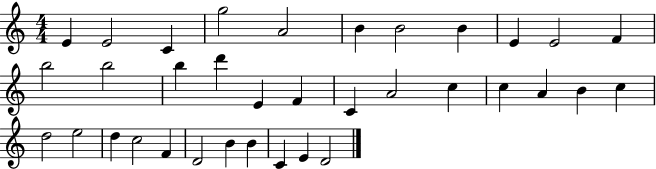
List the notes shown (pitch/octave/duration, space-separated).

E4/q E4/h C4/q G5/h A4/h B4/q B4/h B4/q E4/q E4/h F4/q B5/h B5/h B5/q D6/q E4/q F4/q C4/q A4/h C5/q C5/q A4/q B4/q C5/q D5/h E5/h D5/q C5/h F4/q D4/h B4/q B4/q C4/q E4/q D4/h